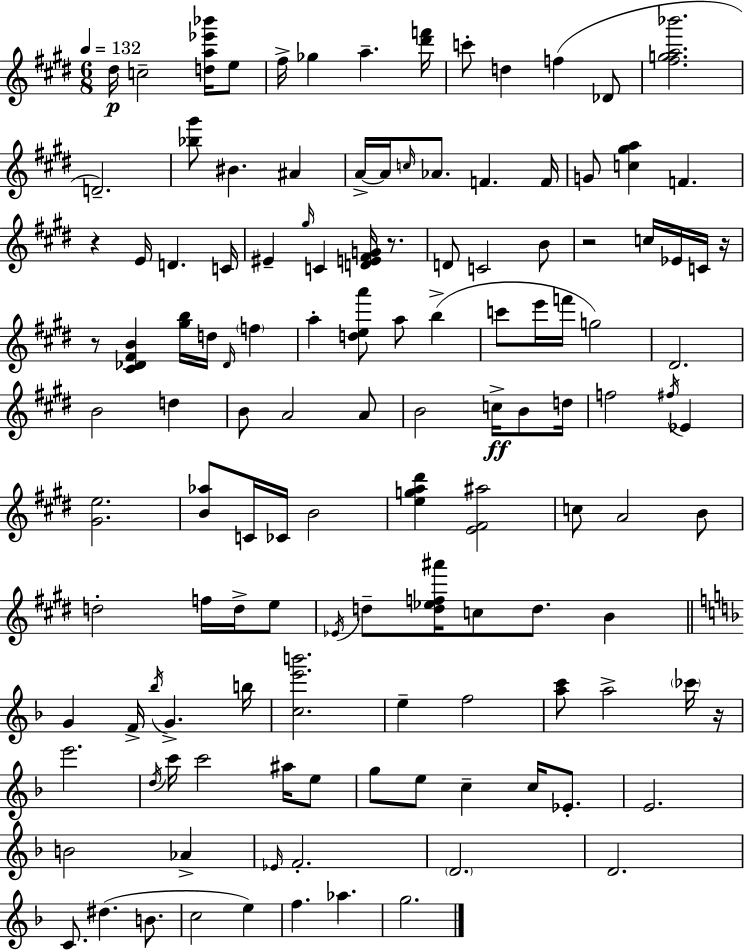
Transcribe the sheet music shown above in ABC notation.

X:1
T:
M:6/8
L:1/8
Q:1/4=132
K:E
!p!d/2 !tenuto!=c4 [=da_e'_b']/2 =e | !accent!f/2 _g2 !tenuto!a3 [d'=f']/2 | .=c' =d2 (=f2 _D | [f=ga_b']6 |
!tenuto!=D6) | [_bg'] ^B3 ^A2 | !accent!A/2- A/2 {=c/2} _A3/2 =F3 =F/2 | =G [=c^ga]2 =F3 |
z2 E/2 =D3 =C/2 | !tenuto!^E2 {g/2} =C2 [=D=EF=G]/2 z3/2 | =D =C4 B | z4 =c/2 _E/2 =C/2 z/2 |
z [C_DFB]2 [gb]/2 =d/2 {_D/2} =f2 | .a2 [=dea'] a (!accent!b2 | =c' e'/2 =f'/2 =g4) | D6 |
B4 =d2 | B A4 A | B4 !ff!!accent!=c/2 B =d/2 | =f4 {/^f/2} _E2 |
[Ge]6 | [B_a] =C/2 _C/2 B4 | [e=gad']2 [EF^a]4 | =c A4 B |
.=d4 =f/2 !accent!=d/2 e | {/_E/2} !tenuto!=d [=d_e=f^a']/2 =c =d3/2 B2 ||
K:Dm
G2 !accent!F/2 {/b/2} !accent!G3 =b/2 | [ce'=b']6 | !tenuto!e2 f4 | [ac'] !accent!a4 _c'/2 z/2 |
e'6 | {/d/2} c'/2 c'4 ^a/2 e | g e !tenuto!c2 c/2 ._E3/2 | E6 |
=B4 !accent!_A2 | {_E/2} .F6 | D6 | D6 |
C3/2 (^d3 =B3/2 | c4 e2) | f3 _a3 | g6 |]